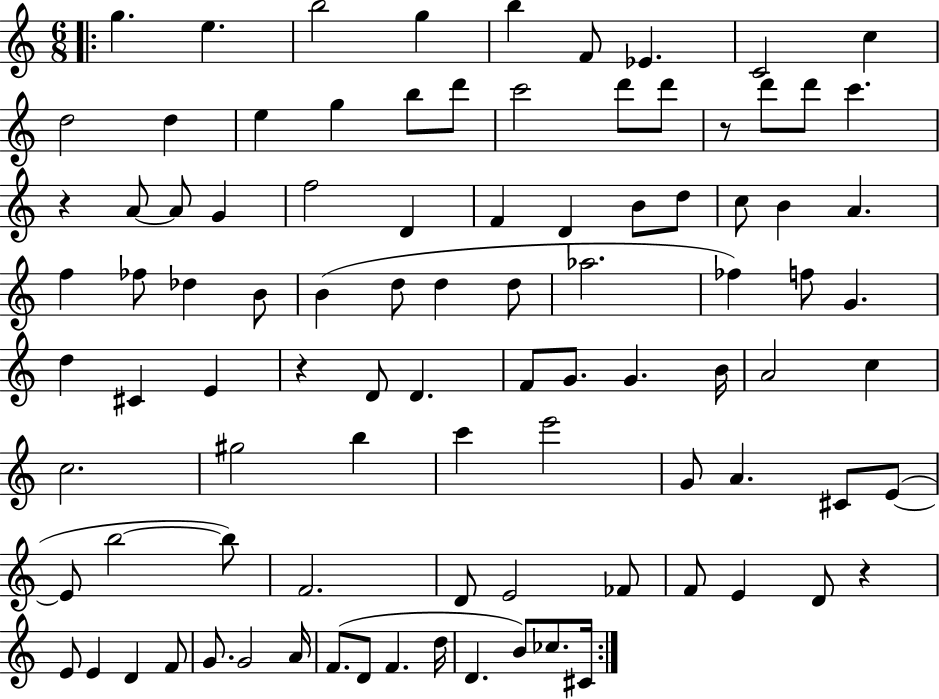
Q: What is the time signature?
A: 6/8